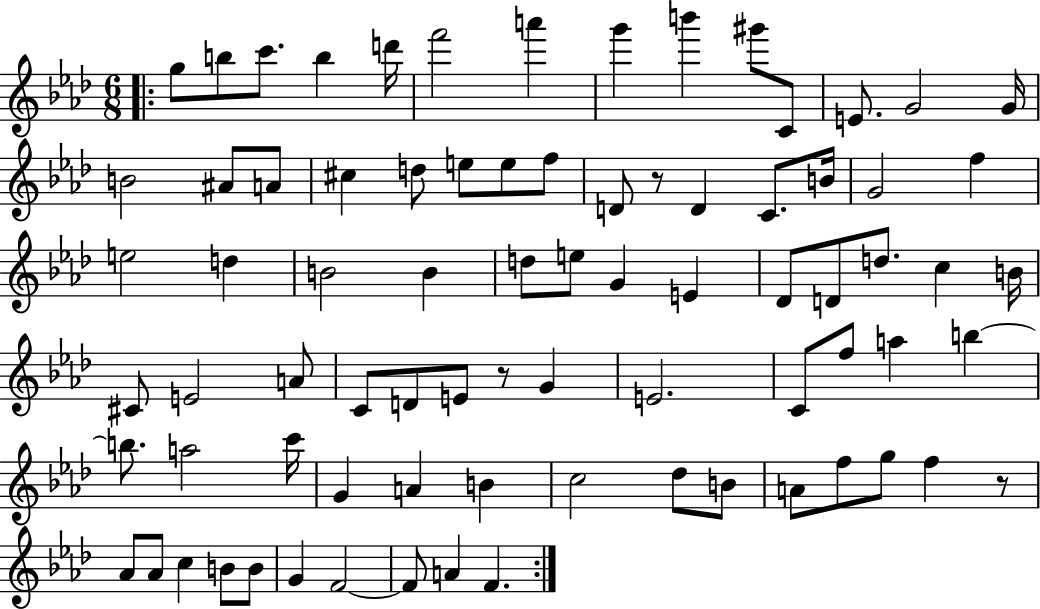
G5/e B5/e C6/e. B5/q D6/s F6/h A6/q G6/q B6/q G#6/e C4/e E4/e. G4/h G4/s B4/h A#4/e A4/e C#5/q D5/e E5/e E5/e F5/e D4/e R/e D4/q C4/e. B4/s G4/h F5/q E5/h D5/q B4/h B4/q D5/e E5/e G4/q E4/q Db4/e D4/e D5/e. C5/q B4/s C#4/e E4/h A4/e C4/e D4/e E4/e R/e G4/q E4/h. C4/e F5/e A5/q B5/q B5/e. A5/h C6/s G4/q A4/q B4/q C5/h Db5/e B4/e A4/e F5/e G5/e F5/q R/e Ab4/e Ab4/e C5/q B4/e B4/e G4/q F4/h F4/e A4/q F4/q.